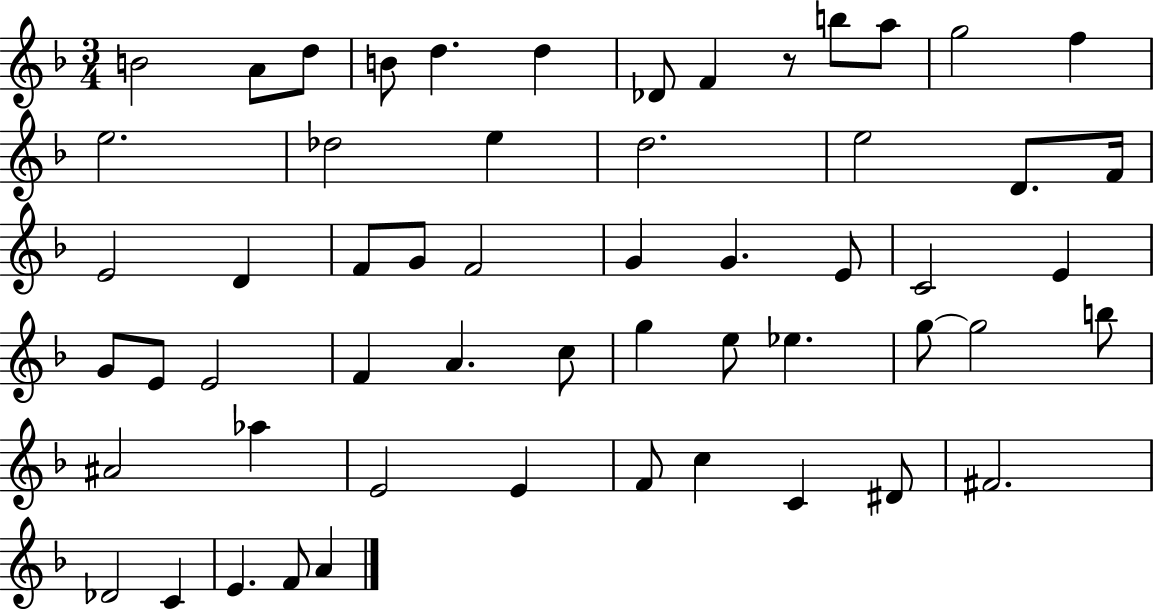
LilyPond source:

{
  \clef treble
  \numericTimeSignature
  \time 3/4
  \key f \major
  b'2 a'8 d''8 | b'8 d''4. d''4 | des'8 f'4 r8 b''8 a''8 | g''2 f''4 | \break e''2. | des''2 e''4 | d''2. | e''2 d'8. f'16 | \break e'2 d'4 | f'8 g'8 f'2 | g'4 g'4. e'8 | c'2 e'4 | \break g'8 e'8 e'2 | f'4 a'4. c''8 | g''4 e''8 ees''4. | g''8~ g''2 b''8 | \break ais'2 aes''4 | e'2 e'4 | f'8 c''4 c'4 dis'8 | fis'2. | \break des'2 c'4 | e'4. f'8 a'4 | \bar "|."
}